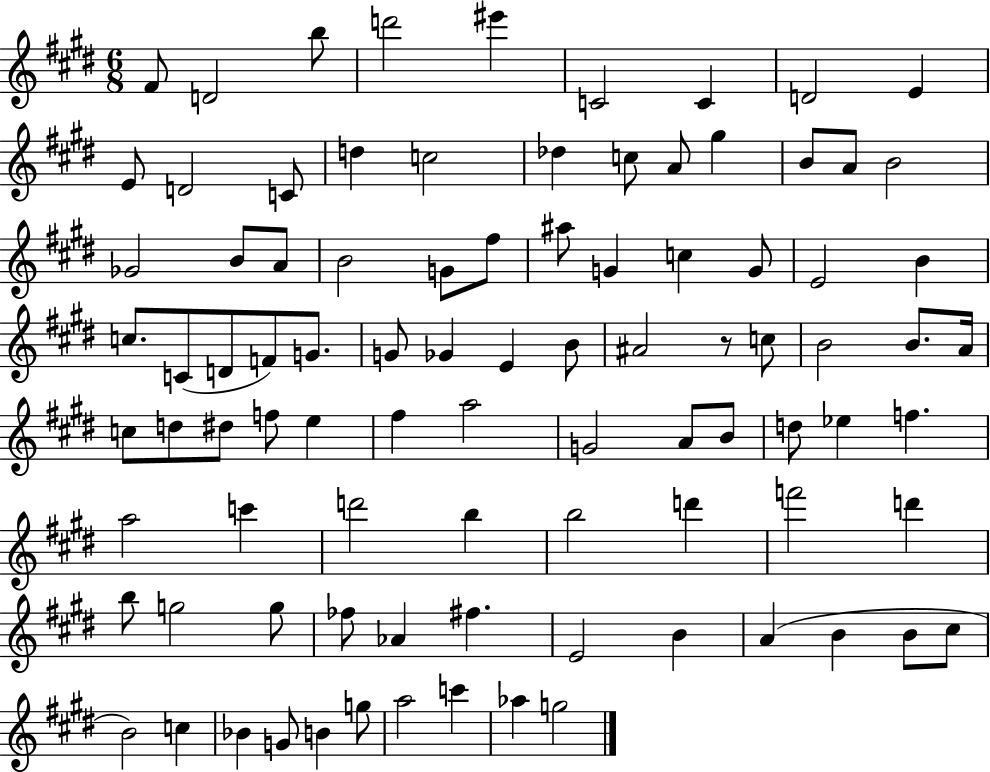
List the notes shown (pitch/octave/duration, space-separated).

F#4/e D4/h B5/e D6/h E#6/q C4/h C4/q D4/h E4/q E4/e D4/h C4/e D5/q C5/h Db5/q C5/e A4/e G#5/q B4/e A4/e B4/h Gb4/h B4/e A4/e B4/h G4/e F#5/e A#5/e G4/q C5/q G4/e E4/h B4/q C5/e. C4/e D4/e F4/e G4/e. G4/e Gb4/q E4/q B4/e A#4/h R/e C5/e B4/h B4/e. A4/s C5/e D5/e D#5/e F5/e E5/q F#5/q A5/h G4/h A4/e B4/e D5/e Eb5/q F5/q. A5/h C6/q D6/h B5/q B5/h D6/q F6/h D6/q B5/e G5/h G5/e Fb5/e Ab4/q F#5/q. E4/h B4/q A4/q B4/q B4/e C#5/e B4/h C5/q Bb4/q G4/e B4/q G5/e A5/h C6/q Ab5/q G5/h